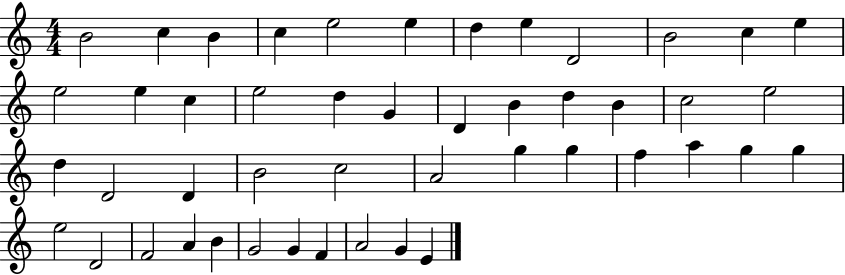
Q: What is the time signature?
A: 4/4